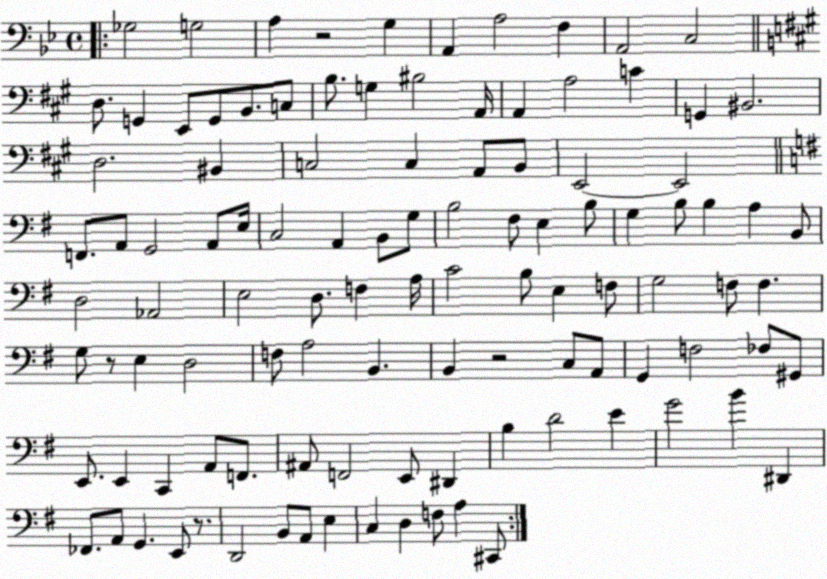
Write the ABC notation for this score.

X:1
T:
M:C
L:1/8
K:Bb clef=bass
|: _G,4 =G,4 | A,2 z4 G,2 | A,,2 A,4 F,2 | A,,4 C,4 ||
K:A clef=bass
D,3/2 =G,,2 E,, =G,, B,,3/2 =C, | B,3/2 =G,2 ^B,4 A,,/2 | A,,2 A,4 =C2 | =G,,2 ^B,,6 |
D,6 ^B,,2 | =C,4 =C,2 A,, B,, | E,,4- E,,4 ||
K:G clef=bass
=F,,3/2 A,, G,,4 A,, E,/2 | C,4 A,,2 B,, G, | B,4 F, E,2 B, | G,2 B, B,2 A,2 B,, |
D,4 _A,,4 | E,4 D,3/2 =F,2 A,/2 | C4 B, E,2 =F, | G,4 =F, =F,3 |
G, z E,2 D,4 | =F, A,4 B,,3 | B,,2 z4 C, A,, | G,,2 =F,4 _F, ^G,, |
E,,3/2 E,,2 C,,2 A,, =F,,3/2 | ^A,, =F,,4 E,, ^D,,2 | B,2 D4 E2 | G4 B2 ^D,,2 |
_F,,3/2 A,, G,,3 E,, z3/2 | D,,4 B,, A,, E,2 | C,2 D,2 =F, A,2 ^C,, :|